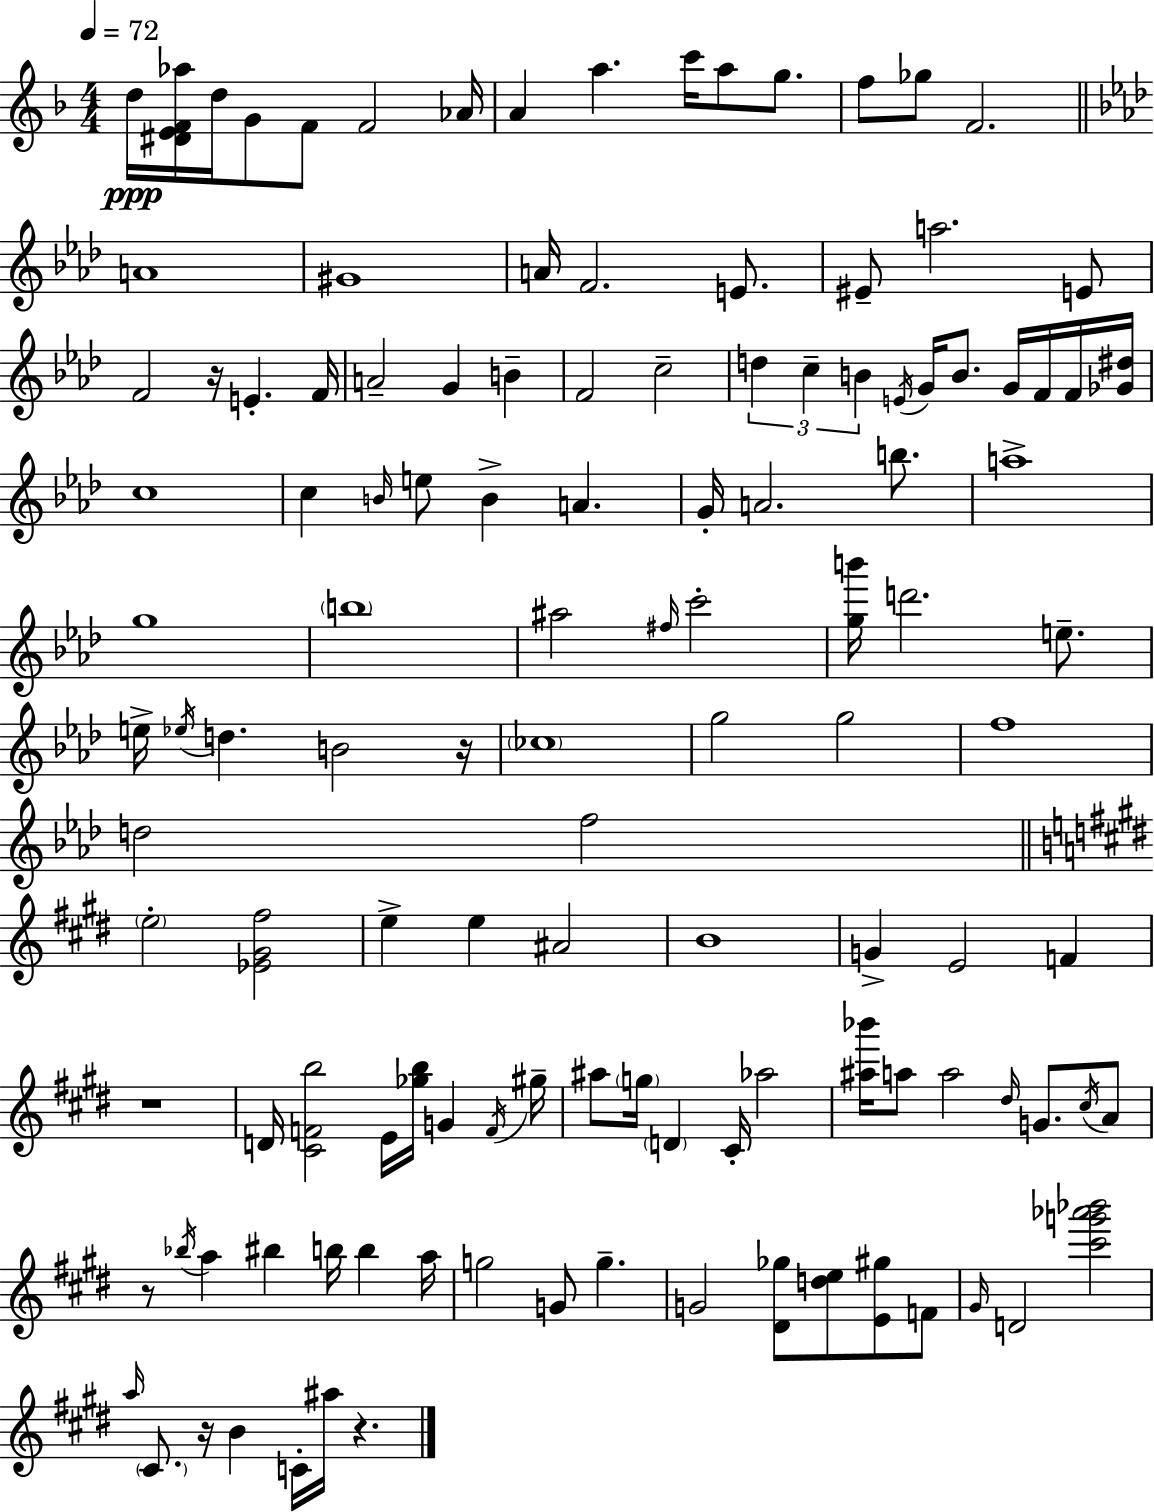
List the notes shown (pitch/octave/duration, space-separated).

D5/s [D#4,E4,F4,Ab5]/s D5/s G4/e F4/e F4/h Ab4/s A4/q A5/q. C6/s A5/e G5/e. F5/e Gb5/e F4/h. A4/w G#4/w A4/s F4/h. E4/e. E#4/e A5/h. E4/e F4/h R/s E4/q. F4/s A4/h G4/q B4/q F4/h C5/h 3(D5/q C5/q B4/q) {E4/s} G4/s B4/e. G4/s F4/s F4/s [Gb4,D#5]/s C5/w C5/q {B4/s} E5/e B4/q A4/q. G4/s A4/h. B5/e. A5/w G5/w B5/w A#5/h {F#5/s} C6/h [G5,B6]/s D6/h. E5/e. E5/s {Eb5/s} D5/q. B4/h R/s Cb5/w G5/h G5/h F5/w D5/h F5/h E5/h [Eb4,G#4,F#5]/h E5/q E5/q A#4/h B4/w G4/q E4/h F4/q R/w D4/s [C#4,F4,B5]/h E4/s [Gb5,B5]/s G4/q {F4/s} G#5/s A#5/e G5/s D4/q C#4/s Ab5/h [A#5,Bb6]/s A5/e A5/h {D#5/s} G4/e. {C#5/s} A4/e R/e {Bb5/s} A5/q B#5/q B5/s B5/q A5/s G5/h G4/e G5/q. G4/h [D#4,Gb5]/e [D5,E5]/e [E4,G#5]/e F4/e {G#4/s} D4/h [C#6,G6,Ab6,Bb6]/h {A5/s} C#4/e. R/s B4/q C4/s A#5/s R/q.